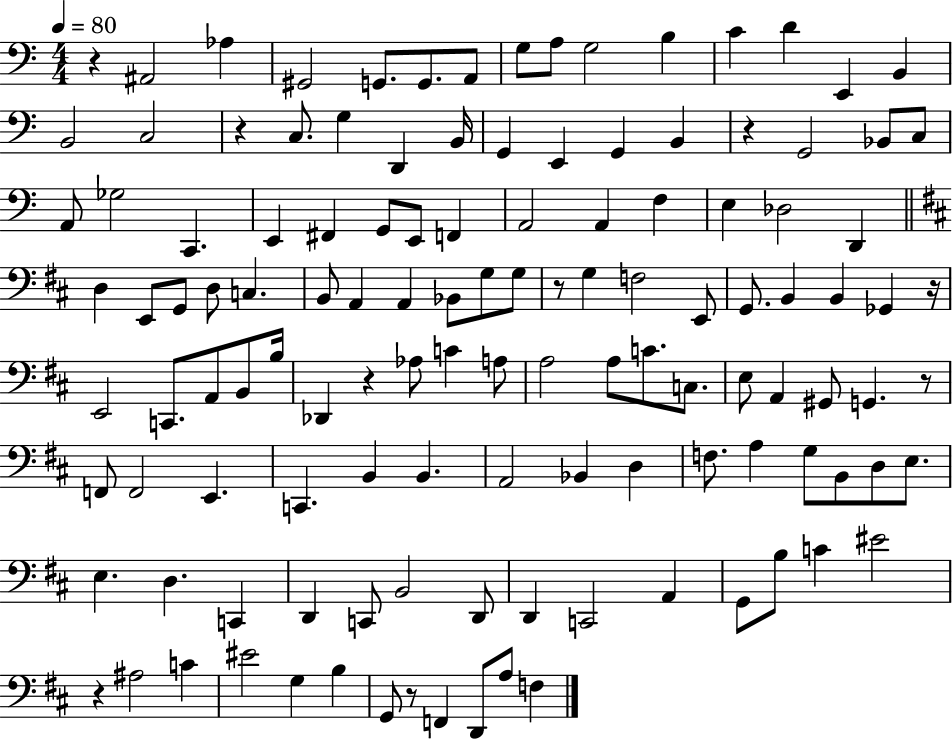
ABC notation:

X:1
T:
M:4/4
L:1/8
Q:1/4=80
K:C clef=bass
z2 ^A,,4 _A,2 | ^G,,4 =G,,3/2 =G,,3/2 A,, | G, A, G,4 B,2 | C2 D2 E,,2 B,,2 |
B,,4 C,4 | z2 C,3/2 G,2 D,,2 B,,/2 | G,,2 E,,2 G,,2 B,,2 | z2 G,,4 _B,, C, |
A,, _G,4 C,,3 | E,,2 ^F,,2 G,, E,, =F,,2 | A,,4 A,,2 F,2 | E,2 _D,4 =D,,2 ||
K:D clef=bass
D,2 E,, G,, D, =C,3 | B,, A,,2 A,,2 _B,, G, G, | z G,2 =F,4 E,, | G,,3/2 B,,2 B,,2 _G,,2 z/2 |
E,,4 =C,,3/2 A,, B,, B,/2 | _D,,2 z2 _A, =C2 =A, | A,4 A, =C3/2 =C,3/2 | E, A,,2 ^G,, =G,,3 z |
=F,, =F,,4 E,,3 | =C,,3 B,,2 B,,3 | A,,4 _B,,2 D,2 | =F,3/2 A,2 G, B,, D, E,3/2 |
E,3 D,3 =C,,2 | D,,2 =C,, B,,4 D,, | D,,2 =C,,4 A,,2 | G,, B, =C2 ^E4 |
z2 ^A,4 =C2 | ^E4 G,2 B,2 | G,, z =F,,2 D,, A, =F,2 |]